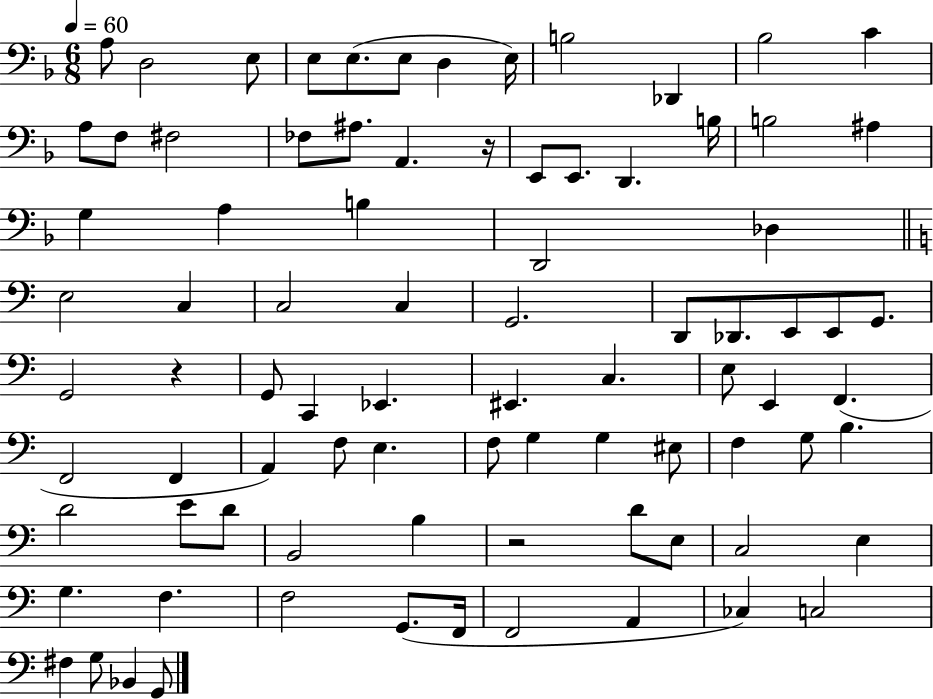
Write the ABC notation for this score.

X:1
T:
M:6/8
L:1/8
Q:1/4=60
K:F clef=bass
A, D,4 E, | E, (E,3/2 E, D,2 E,/2) | =B,4 _D,,2 | B,4 C2 |
A, F, ^F,4 | _F, ^A,3/2 =A,,3 z/2 | E,, E,,3/2 D,,3 =B,/2 | =B,4 ^A,2 |
G,2 A,2 =B,2 | D,,4 _D,2 ||
K:C clef=bass
E,4 C,2 | C,4 C,2 | G,,6 | D,, _D,,3/2 E,, E,, G,,3/2 |
G,,4 z2 | G,, C,,2 _E,,3 | ^E,,3 C,3 | E, E,,2 (F,,3 |
F,,4 F,,2 | A,,2) F, E,3 | F, G,2 G,2 ^E, | F,2 G, B,3 |
D4 E D | B,,4 B,2 | z4 D E, | C,4 E,2 |
G,3 F,3 | F,4 (G,,3/2 F,,/2 | F,,4 A,,2 | _C,2) =C,4 |
^F,2 G, _B,,2 G,, |]